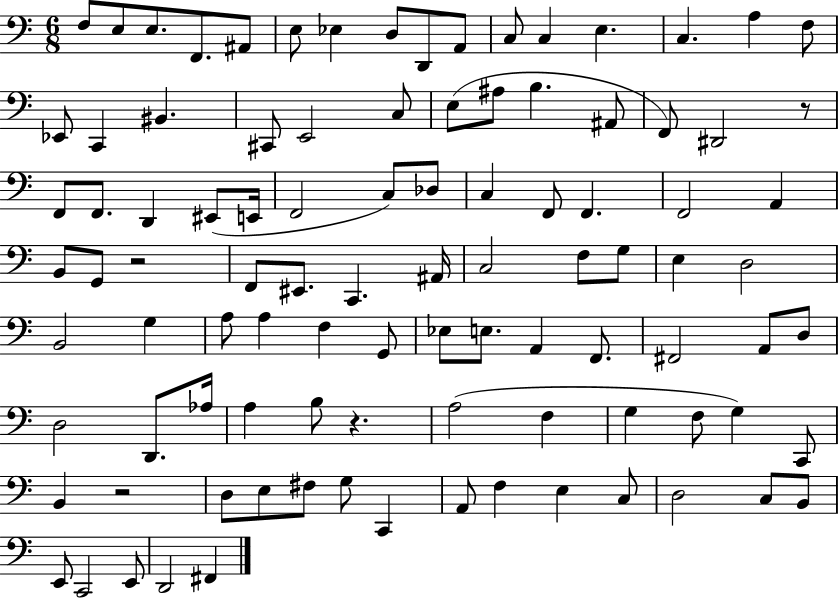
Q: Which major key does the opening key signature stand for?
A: C major